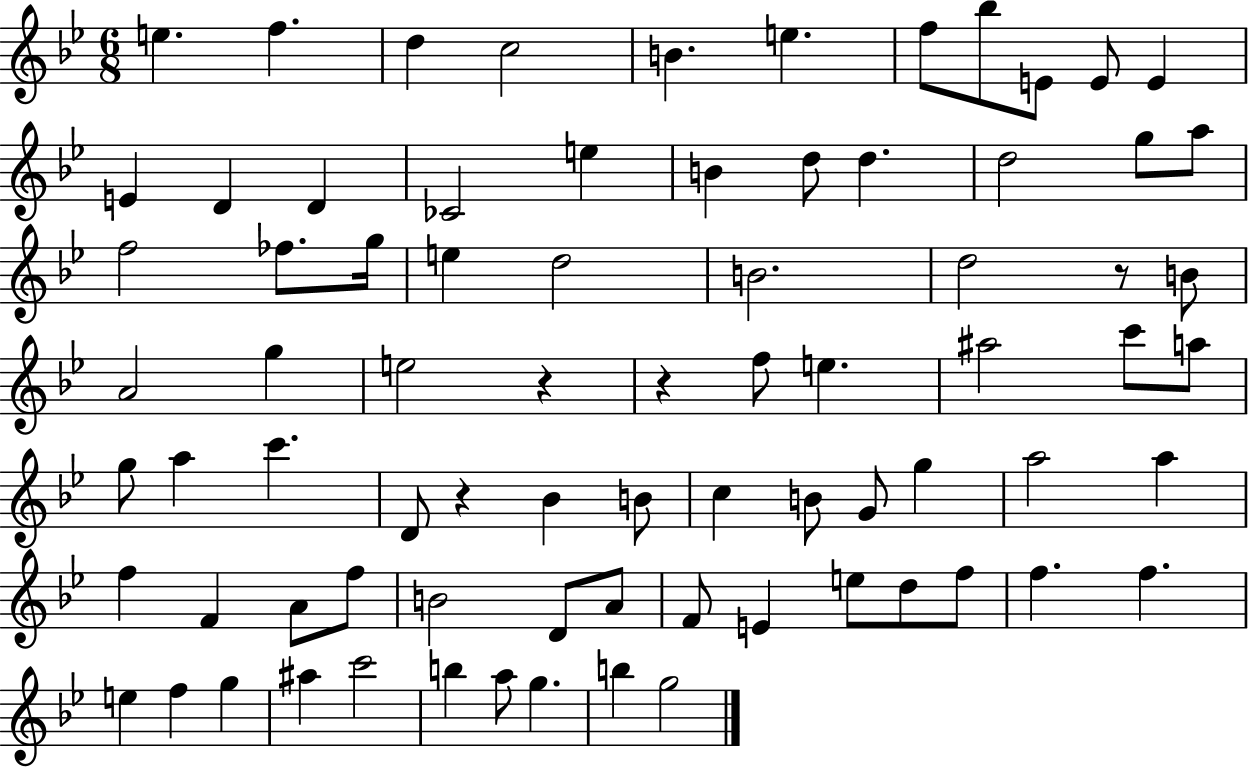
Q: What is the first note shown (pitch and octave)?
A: E5